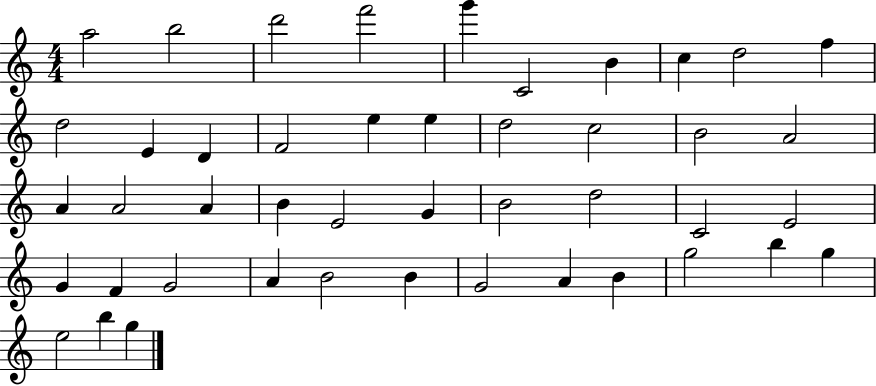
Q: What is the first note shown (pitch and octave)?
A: A5